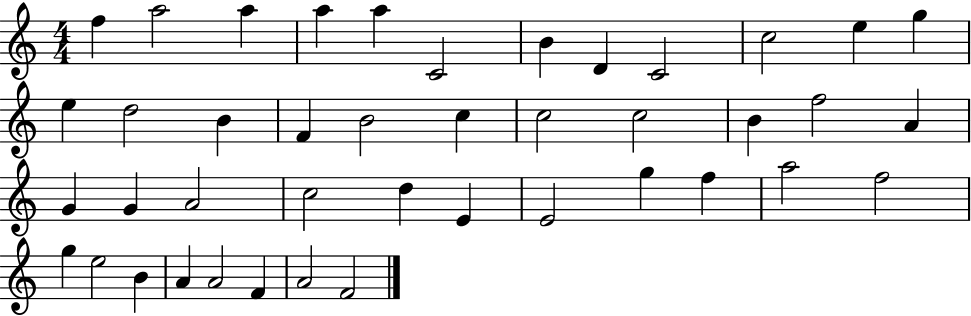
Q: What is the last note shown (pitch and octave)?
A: F4